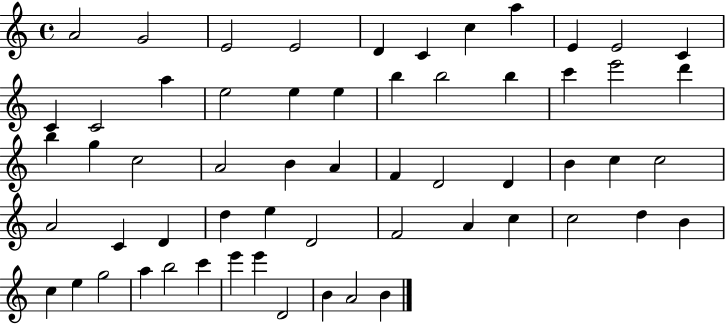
X:1
T:
M:C
L:1/8
K:C
A4 G4 | E4 E4 | D2 C2 c2 a2 | E2 E4 C2 |
C2 C4 a2 | e4 e2 e2 | b2 b4 b2 | c'2 e'4 d'2 |
b2 g2 c4 | A4 B2 A2 | F2 D4 D2 | B2 c2 c4 |
A4 C2 D2 | d2 e2 D4 | F4 A2 c2 | c4 d2 B2 |
c2 e2 g4 | a2 b4 c'2 | e'2 e'2 D4 | B2 A4 B2 |]